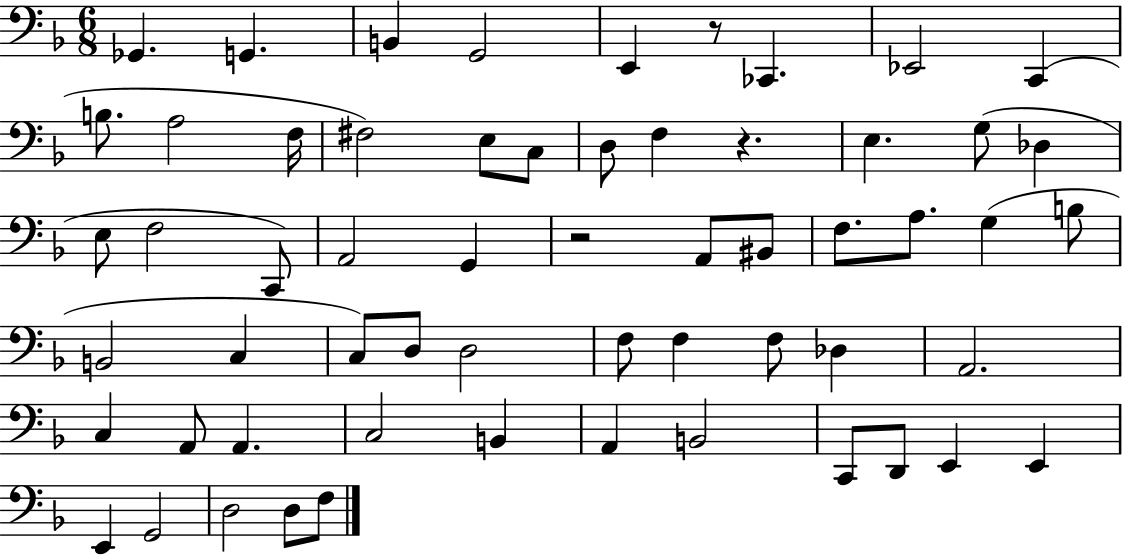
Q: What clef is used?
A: bass